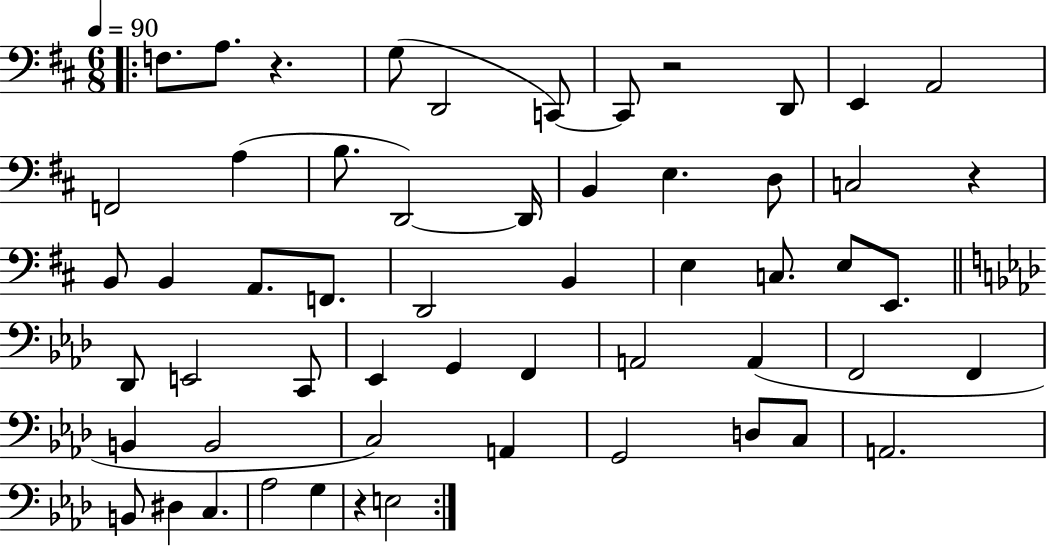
F3/e. A3/e. R/q. G3/e D2/h C2/e C2/e R/h D2/e E2/q A2/h F2/h A3/q B3/e. D2/h D2/s B2/q E3/q. D3/e C3/h R/q B2/e B2/q A2/e. F2/e. D2/h B2/q E3/q C3/e. E3/e E2/e. Db2/e E2/h C2/e Eb2/q G2/q F2/q A2/h A2/q F2/h F2/q B2/q B2/h C3/h A2/q G2/h D3/e C3/e A2/h. B2/e D#3/q C3/q. Ab3/h G3/q R/q E3/h